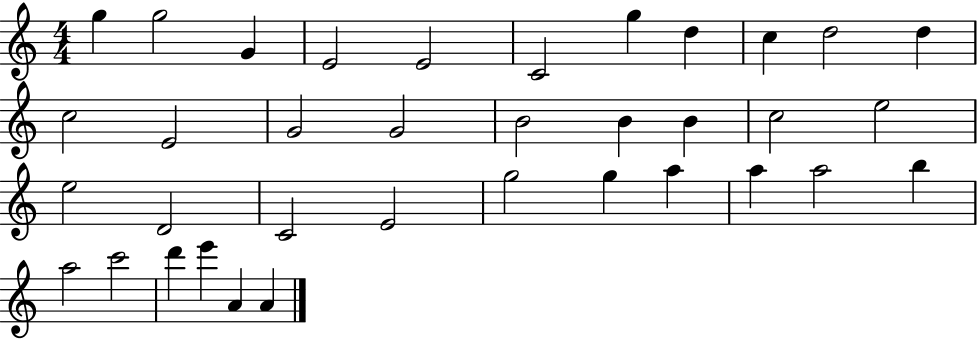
{
  \clef treble
  \numericTimeSignature
  \time 4/4
  \key c \major
  g''4 g''2 g'4 | e'2 e'2 | c'2 g''4 d''4 | c''4 d''2 d''4 | \break c''2 e'2 | g'2 g'2 | b'2 b'4 b'4 | c''2 e''2 | \break e''2 d'2 | c'2 e'2 | g''2 g''4 a''4 | a''4 a''2 b''4 | \break a''2 c'''2 | d'''4 e'''4 a'4 a'4 | \bar "|."
}